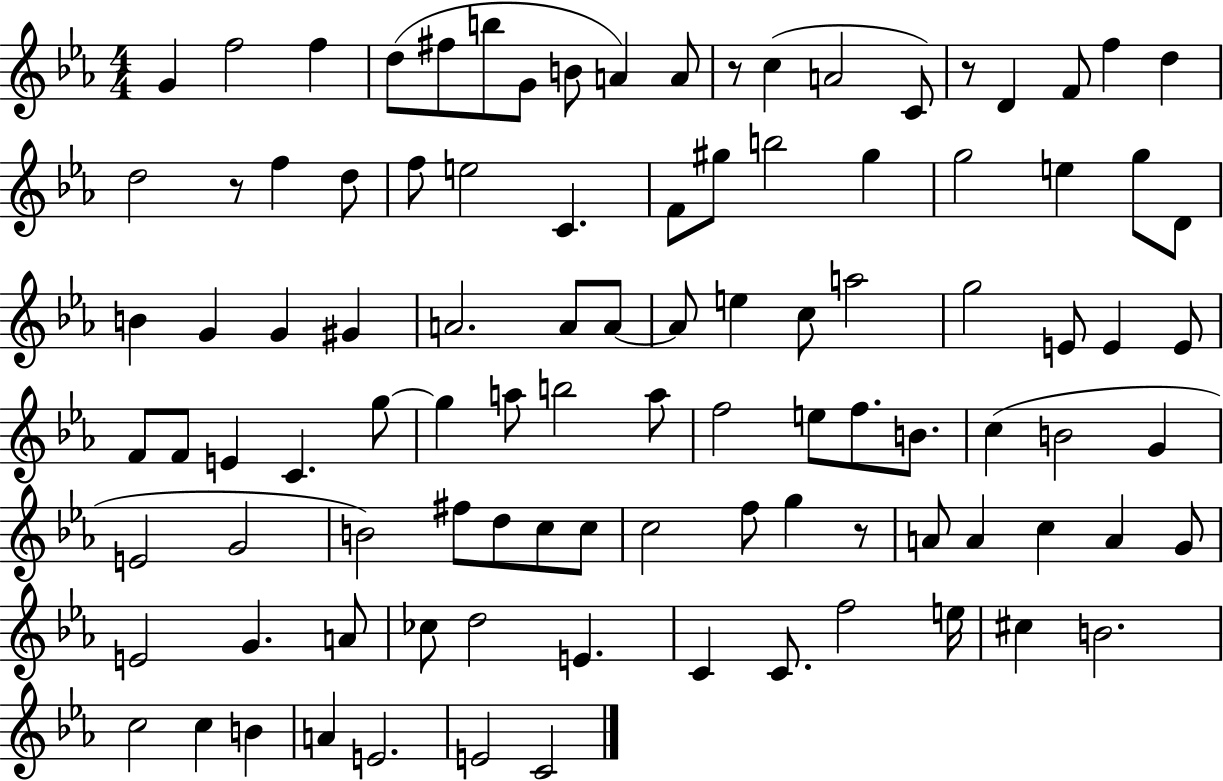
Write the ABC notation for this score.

X:1
T:
M:4/4
L:1/8
K:Eb
G2 f4 f2 | (d ^f =b G =B =A2) =A | z (c2 =A4 C) | z D2 F f2 d2 |
d4 z f2 d | f =e4 C3 | F ^g =b4 ^g2 | g4 =e2 g D |
=B2 G2 G2 ^G2 | =A6 =A =A- | =A =e2 c =a4 | g4 =E =E2 =E |
F F =E2 C3 g- | g2 =a =b4 =a | f4 =e f3/2 =B3/2 | (c2 =B4 G2 |
=E4 G4 | =B4) ^f d c c | c4 f g2 z | =A =A2 c2 =A2 G |
=E4 G3 =A | _c d4 =E3 | C2 C3/2 f4 =e/2 | ^c2 =B6 |
c4 c2 =B2 | =A2 =E6 | =E4 C4 |]